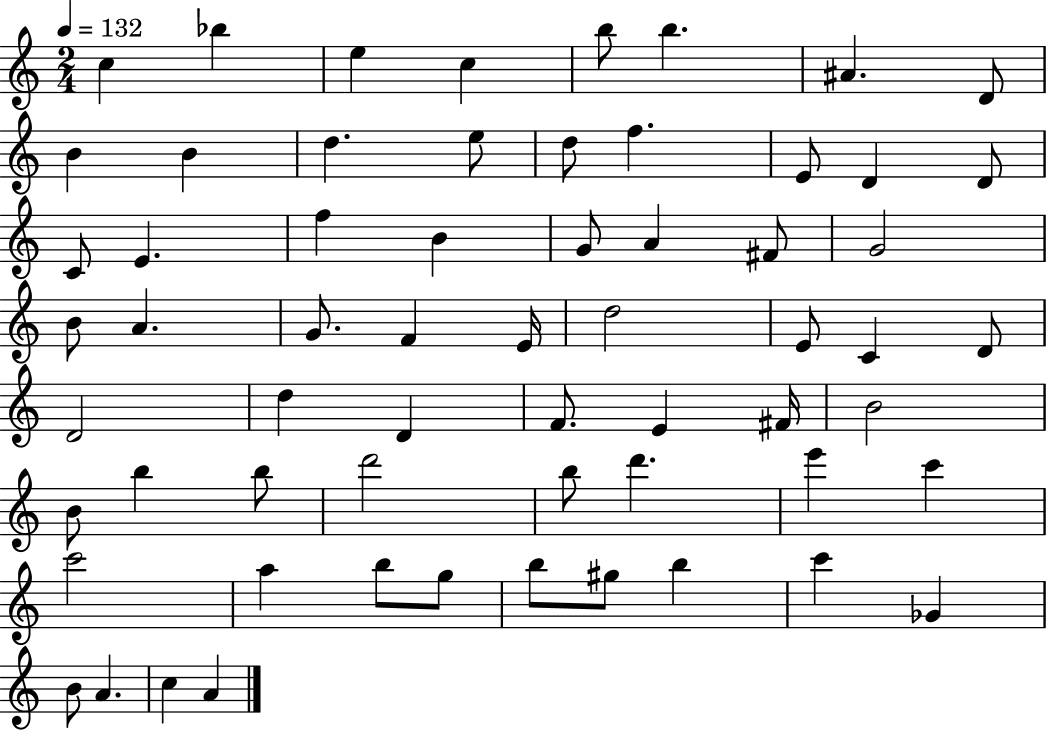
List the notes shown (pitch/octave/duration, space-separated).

C5/q Bb5/q E5/q C5/q B5/e B5/q. A#4/q. D4/e B4/q B4/q D5/q. E5/e D5/e F5/q. E4/e D4/q D4/e C4/e E4/q. F5/q B4/q G4/e A4/q F#4/e G4/h B4/e A4/q. G4/e. F4/q E4/s D5/h E4/e C4/q D4/e D4/h D5/q D4/q F4/e. E4/q F#4/s B4/h B4/e B5/q B5/e D6/h B5/e D6/q. E6/q C6/q C6/h A5/q B5/e G5/e B5/e G#5/e B5/q C6/q Gb4/q B4/e A4/q. C5/q A4/q